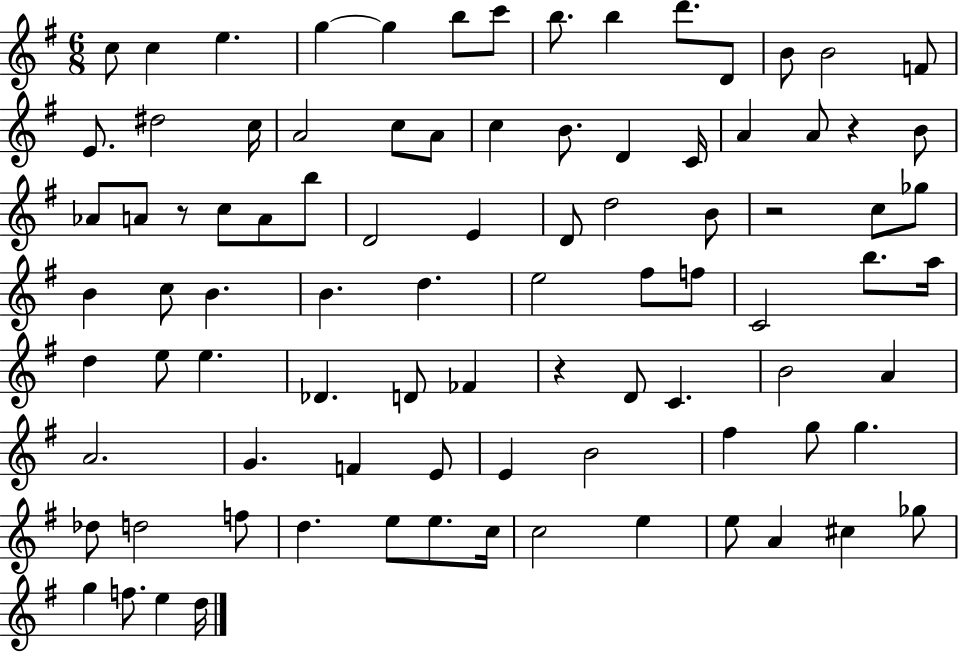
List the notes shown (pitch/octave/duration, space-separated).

C5/e C5/q E5/q. G5/q G5/q B5/e C6/e B5/e. B5/q D6/e. D4/e B4/e B4/h F4/e E4/e. D#5/h C5/s A4/h C5/e A4/e C5/q B4/e. D4/q C4/s A4/q A4/e R/q B4/e Ab4/e A4/e R/e C5/e A4/e B5/e D4/h E4/q D4/e D5/h B4/e R/h C5/e Gb5/e B4/q C5/e B4/q. B4/q. D5/q. E5/h F#5/e F5/e C4/h B5/e. A5/s D5/q E5/e E5/q. Db4/q. D4/e Fb4/q R/q D4/e C4/q. B4/h A4/q A4/h. G4/q. F4/q E4/e E4/q B4/h F#5/q G5/e G5/q. Db5/e D5/h F5/e D5/q. E5/e E5/e. C5/s C5/h E5/q E5/e A4/q C#5/q Gb5/e G5/q F5/e. E5/q D5/s